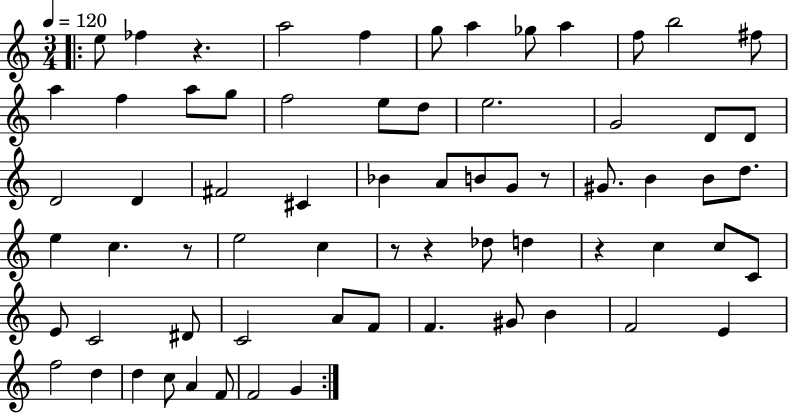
{
  \clef treble
  \numericTimeSignature
  \time 3/4
  \key c \major
  \tempo 4 = 120
  \repeat volta 2 { \bar ".|:" e''8 fes''4 r4. | a''2 f''4 | g''8 a''4 ges''8 a''4 | f''8 b''2 fis''8 | \break a''4 f''4 a''8 g''8 | f''2 e''8 d''8 | e''2. | g'2 d'8 d'8 | \break d'2 d'4 | fis'2 cis'4 | bes'4 a'8 b'8 g'8 r8 | gis'8. b'4 b'8 d''8. | \break e''4 c''4. r8 | e''2 c''4 | r8 r4 des''8 d''4 | r4 c''4 c''8 c'8 | \break e'8 c'2 dis'8 | c'2 a'8 f'8 | f'4. gis'8 b'4 | f'2 e'4 | \break f''2 d''4 | d''4 c''8 a'4 f'8 | f'2 g'4 | }
}